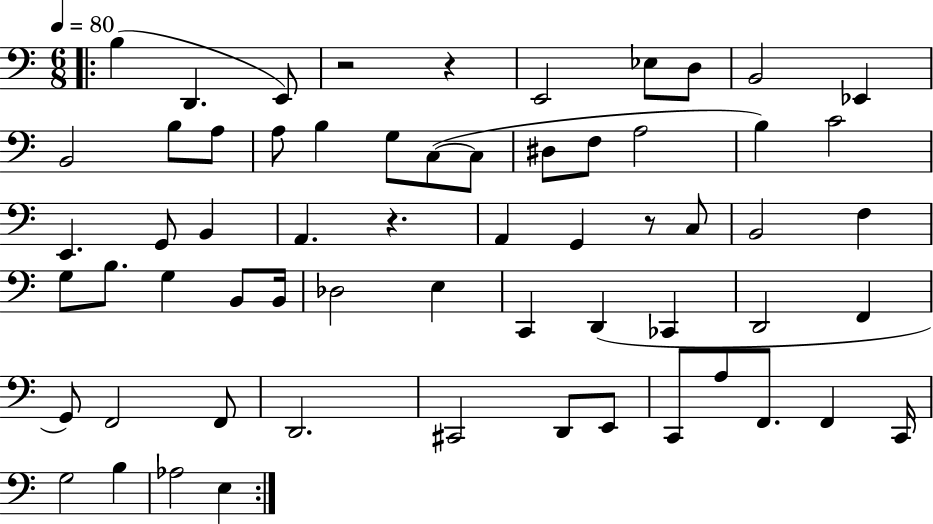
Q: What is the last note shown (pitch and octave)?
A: E3